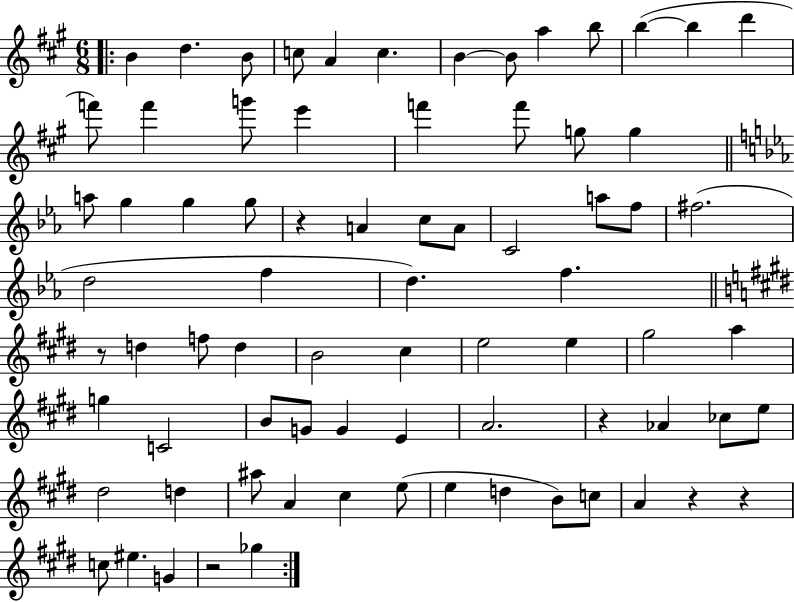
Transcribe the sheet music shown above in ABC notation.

X:1
T:
M:6/8
L:1/8
K:A
|: B2 d3 B | =c A2 =c3 | B2- B a2 b | (b2- b2 d'2 |
=f') =f'2 =g' e'2 | =f'2 =f' =g =g2 ||
K:Eb
=a g2 g2 g | z2 =A2 c =A | C4 =a f | (^f6 |
d4 f2 | d3) f3 ||
K:E
z =d2 =f =d2 | B4 c2 | e4 e2 | g4 a2 |
=g2 =C4 | B =G =G2 E2 | A6 | z2 _A2 _c e |
d4 =d2 | ^a =A2 c2 (e | e2 =d2 B) =c | A2 z2 z2 |
=c ^e3 =G2 | z4 _g2 :|